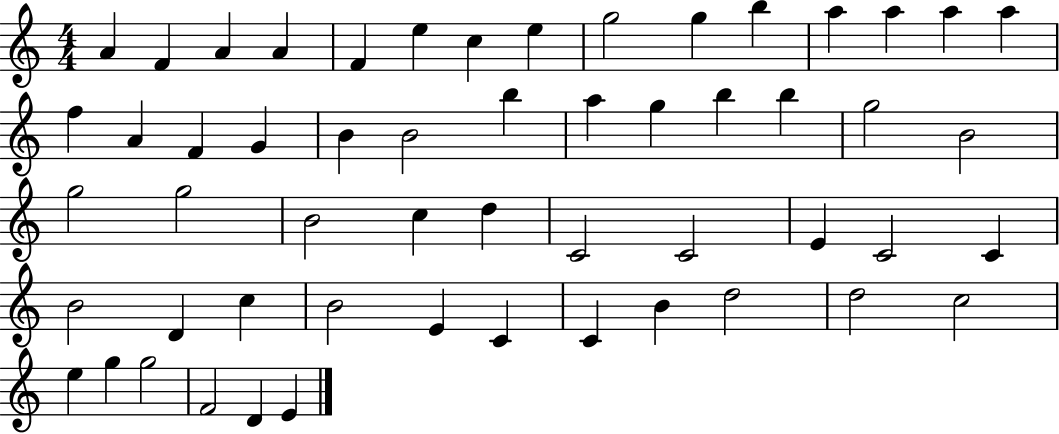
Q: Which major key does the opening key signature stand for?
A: C major